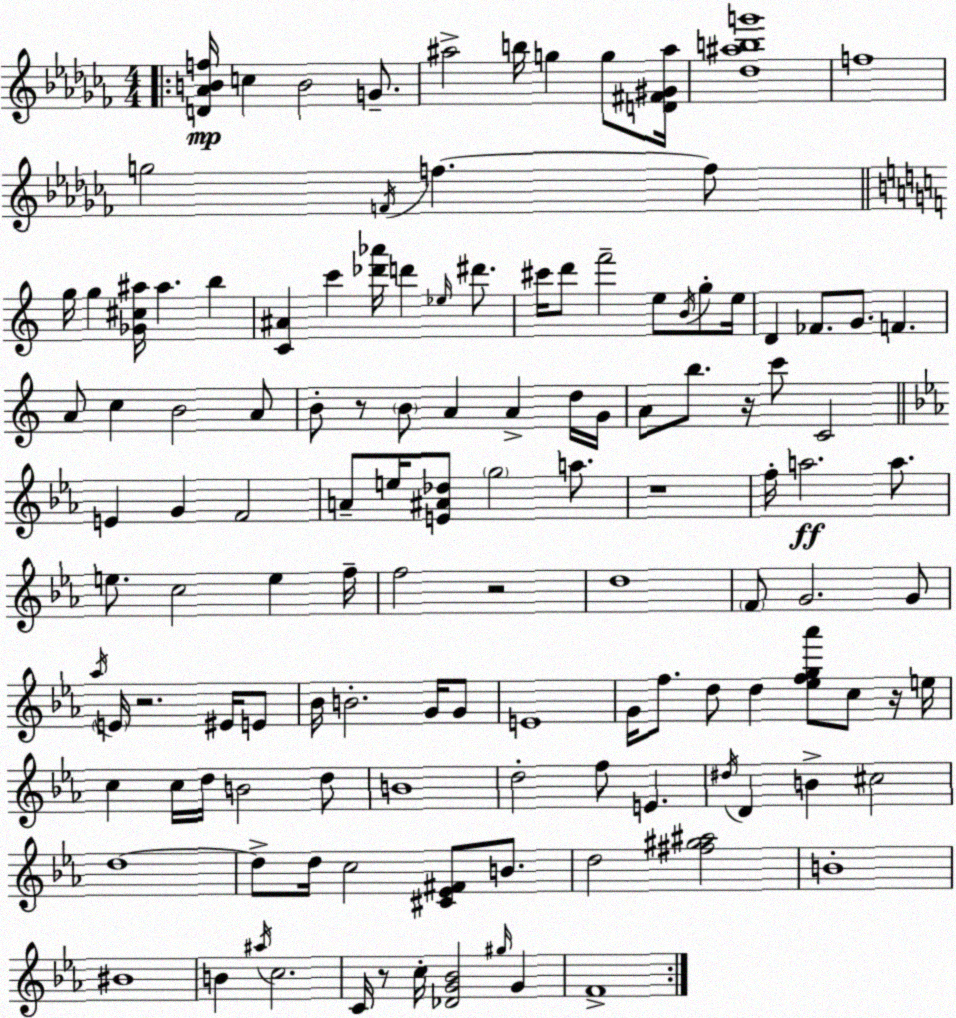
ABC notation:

X:1
T:
M:4/4
L:1/8
K:Abm
|: !mp![=DA=B=f]/2 =c2 =B4 !tenuto!=G3/2 | !accent!^a4 =b/2 =g2 =g [=D^F^G^a]/2 | [d^a=b=g']8 | =f8 |
=g4 {/=F/2} =f3- =f ||
K:C
g/2 g2 [_G^c^a]/2 ^a3 b2 | [C^A]2 c'2 [_d'_a']/2 =d'2 {_e/2} ^d'3/2 | ^c'/2 d' !tenuto!f'4 e {/B/2} .g e/2 | D2 _F3/2 G3/2 =F3 |
A c2 B4 A | .B z B A2 !accent!A2 d/2 G/2 | A b3/2 z/2 c' C4 ||
K:Eb
=E2 G2 F4 | !tenuto!=A =e/2 [=E^A_d] g4 =a3/2 | z8 | .f/2 !ff!=a6 =a3/2 |
=e3/2 c4 =e2 !tenuto!f/2 | f4 z4 | d8 | F G6 G |
{/a/2} =E/2 z6 ^E/2 =E | B/2 .=B6 G/2 G | =E8 | G/2 f3/2 d d2 [efga'] c z/2 =e/2 |
c2 c/2 d/2 =B4 d | =B8 | .d4 f =E3 | {/^d/2} =D2 !accent!=B2 ^c4 |
d8- | !accent!d d/2 c4 [^CE^F] =B3/2 | d4 [^f^g^a]4 | .=B8 |
^B8 | =B2 {/^a/2} c6 | C/2 z .c/2 [_DGB]4 {^g/2} =G2 | !accent!F8 :|